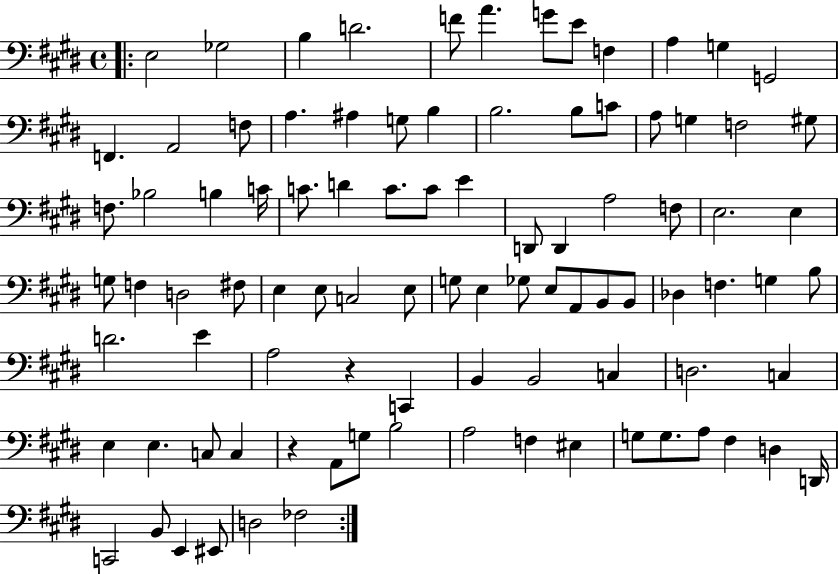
E3/h Gb3/h B3/q D4/h. F4/e A4/q. G4/e E4/e F3/q A3/q G3/q G2/h F2/q. A2/h F3/e A3/q. A#3/q G3/e B3/q B3/h. B3/e C4/e A3/e G3/q F3/h G#3/e F3/e. Bb3/h B3/q C4/s C4/e. D4/q C4/e. C4/e E4/q D2/e D2/q A3/h F3/e E3/h. E3/q G3/e F3/q D3/h F#3/e E3/q E3/e C3/h E3/e G3/e E3/q Gb3/e E3/e A2/e B2/e B2/e Db3/q F3/q. G3/q B3/e D4/h. E4/q A3/h R/q C2/q B2/q B2/h C3/q D3/h. C3/q E3/q E3/q. C3/e C3/q R/q A2/e G3/e B3/h A3/h F3/q E#3/q G3/e G3/e. A3/e F#3/q D3/q D2/s C2/h B2/e E2/q E#2/e D3/h Fb3/h